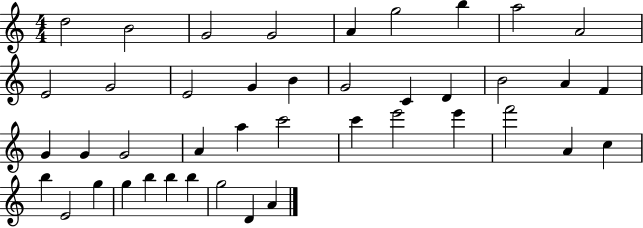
D5/h B4/h G4/h G4/h A4/q G5/h B5/q A5/h A4/h E4/h G4/h E4/h G4/q B4/q G4/h C4/q D4/q B4/h A4/q F4/q G4/q G4/q G4/h A4/q A5/q C6/h C6/q E6/h E6/q F6/h A4/q C5/q B5/q E4/h G5/q G5/q B5/q B5/q B5/q G5/h D4/q A4/q